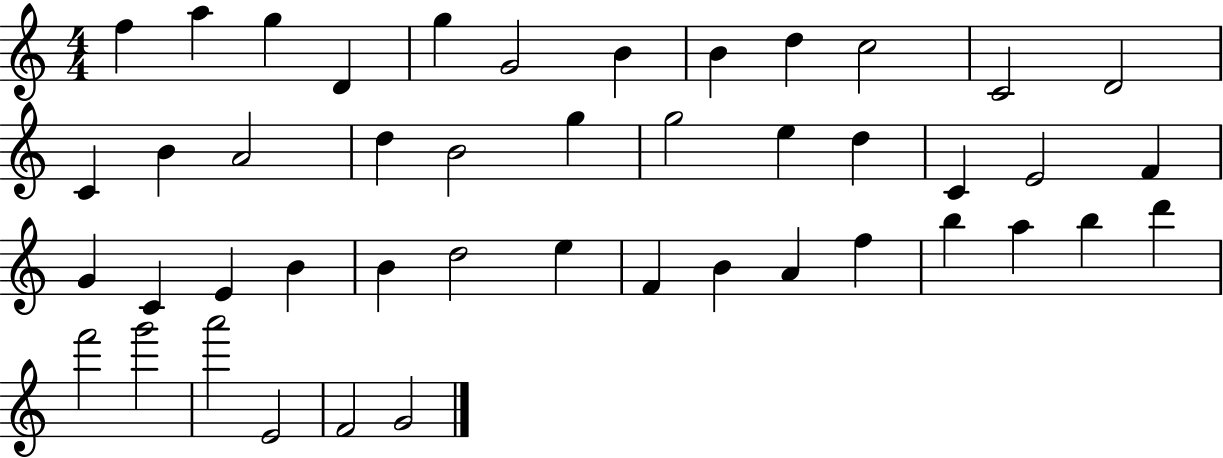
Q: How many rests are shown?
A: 0